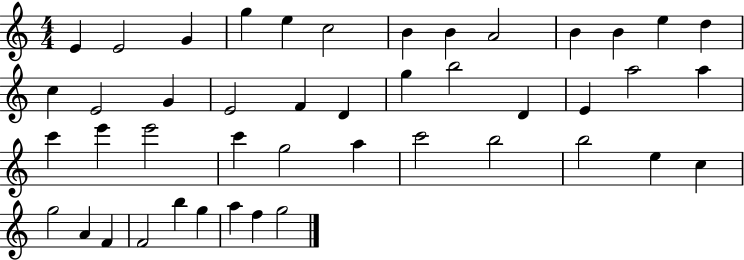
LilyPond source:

{
  \clef treble
  \numericTimeSignature
  \time 4/4
  \key c \major
  e'4 e'2 g'4 | g''4 e''4 c''2 | b'4 b'4 a'2 | b'4 b'4 e''4 d''4 | \break c''4 e'2 g'4 | e'2 f'4 d'4 | g''4 b''2 d'4 | e'4 a''2 a''4 | \break c'''4 e'''4 e'''2 | c'''4 g''2 a''4 | c'''2 b''2 | b''2 e''4 c''4 | \break g''2 a'4 f'4 | f'2 b''4 g''4 | a''4 f''4 g''2 | \bar "|."
}